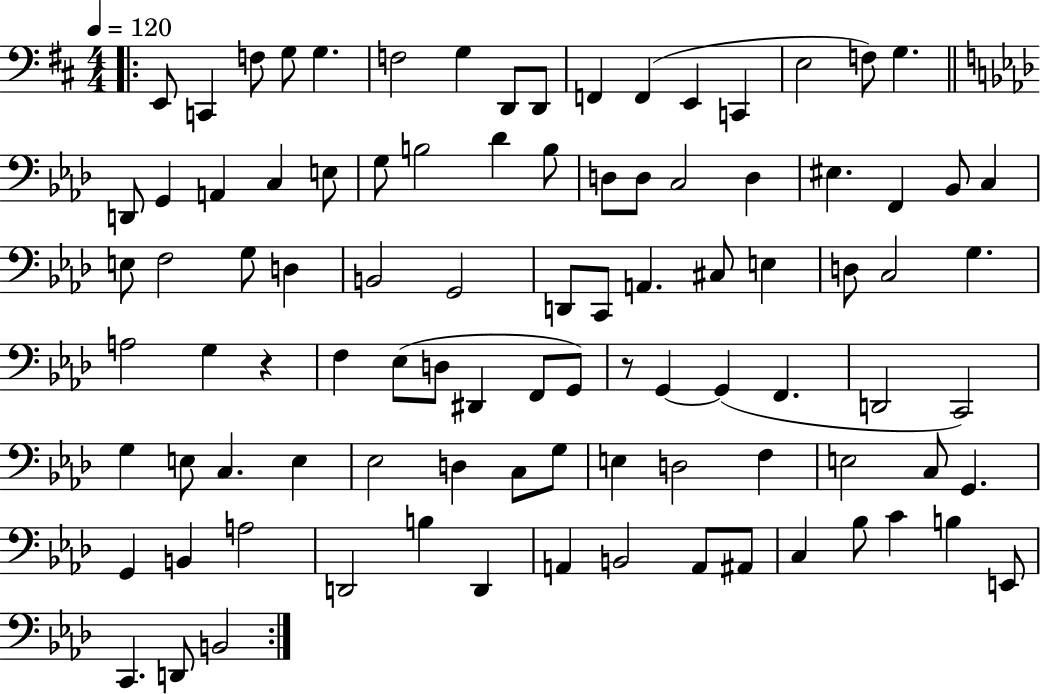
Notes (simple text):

E2/e C2/q F3/e G3/e G3/q. F3/h G3/q D2/e D2/e F2/q F2/q E2/q C2/q E3/h F3/e G3/q. D2/e G2/q A2/q C3/q E3/e G3/e B3/h Db4/q B3/e D3/e D3/e C3/h D3/q E#3/q. F2/q Bb2/e C3/q E3/e F3/h G3/e D3/q B2/h G2/h D2/e C2/e A2/q. C#3/e E3/q D3/e C3/h G3/q. A3/h G3/q R/q F3/q Eb3/e D3/e D#2/q F2/e G2/e R/e G2/q G2/q F2/q. D2/h C2/h G3/q E3/e C3/q. E3/q Eb3/h D3/q C3/e G3/e E3/q D3/h F3/q E3/h C3/e G2/q. G2/q B2/q A3/h D2/h B3/q D2/q A2/q B2/h A2/e A#2/e C3/q Bb3/e C4/q B3/q E2/e C2/q. D2/e B2/h